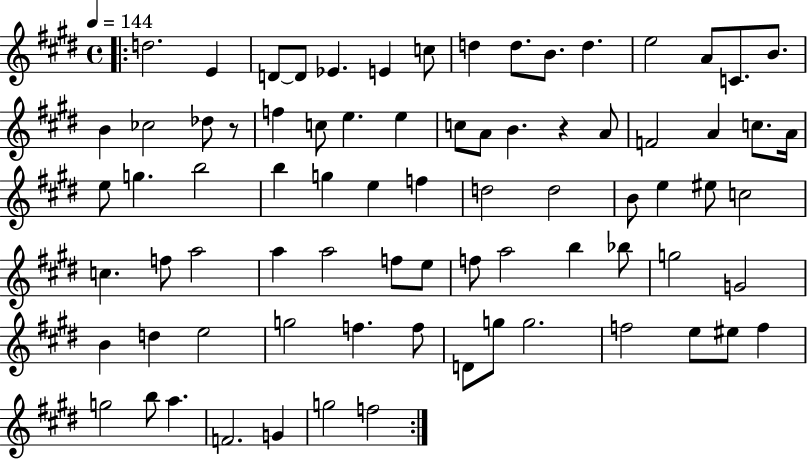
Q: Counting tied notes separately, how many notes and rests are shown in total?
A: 78